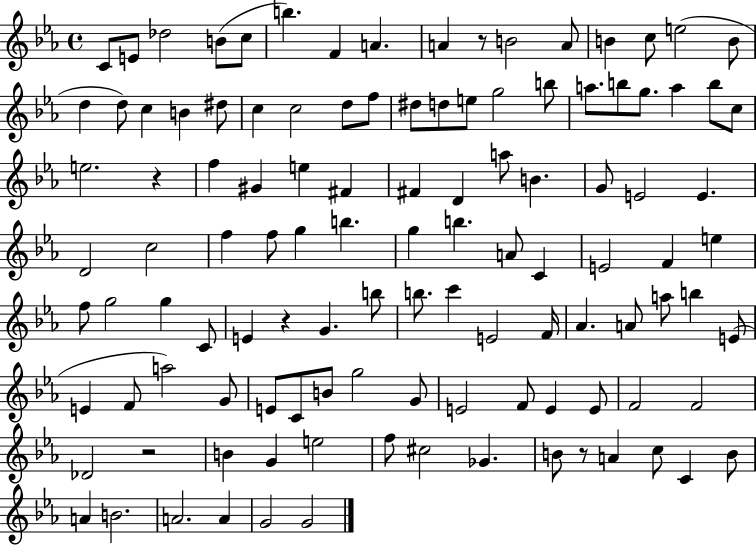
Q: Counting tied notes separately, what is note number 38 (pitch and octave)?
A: G#4